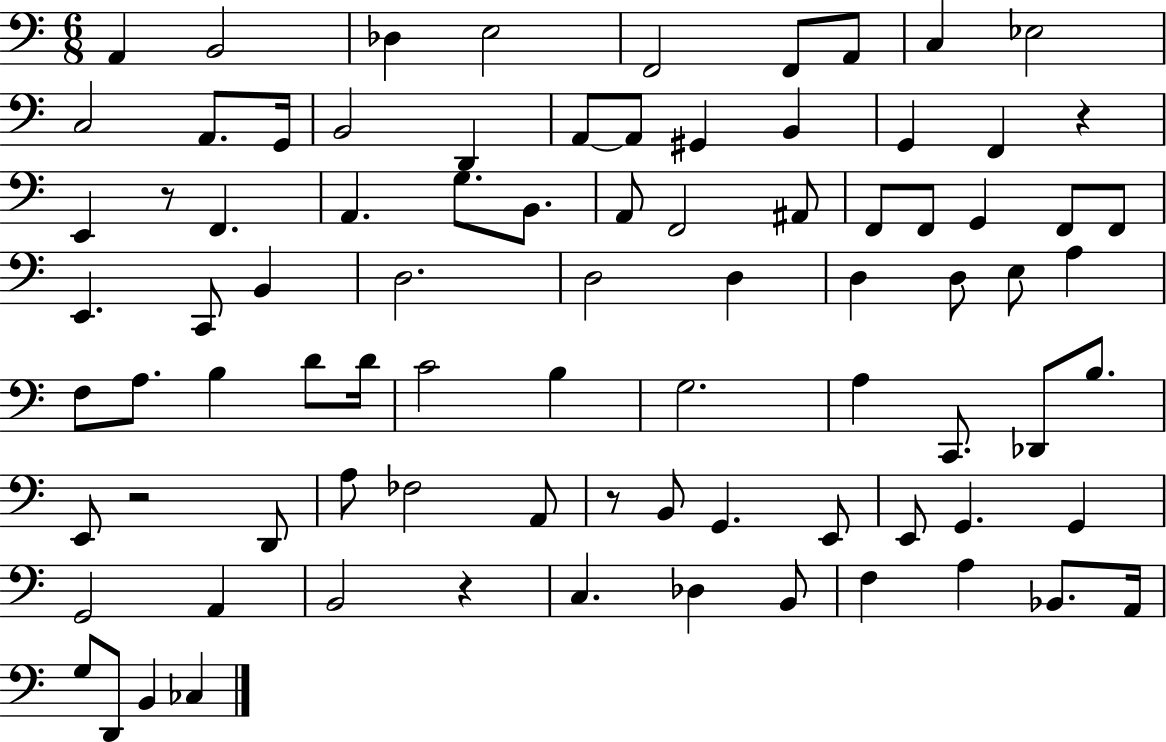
A2/q B2/h Db3/q E3/h F2/h F2/e A2/e C3/q Eb3/h C3/h A2/e. G2/s B2/h D2/q A2/e A2/e G#2/q B2/q G2/q F2/q R/q E2/q R/e F2/q. A2/q. G3/e. B2/e. A2/e F2/h A#2/e F2/e F2/e G2/q F2/e F2/e E2/q. C2/e B2/q D3/h. D3/h D3/q D3/q D3/e E3/e A3/q F3/e A3/e. B3/q D4/e D4/s C4/h B3/q G3/h. A3/q C2/e. Db2/e B3/e. E2/e R/h D2/e A3/e Fb3/h A2/e R/e B2/e G2/q. E2/e E2/e G2/q. G2/q G2/h A2/q B2/h R/q C3/q. Db3/q B2/e F3/q A3/q Bb2/e. A2/s G3/e D2/e B2/q Cb3/q